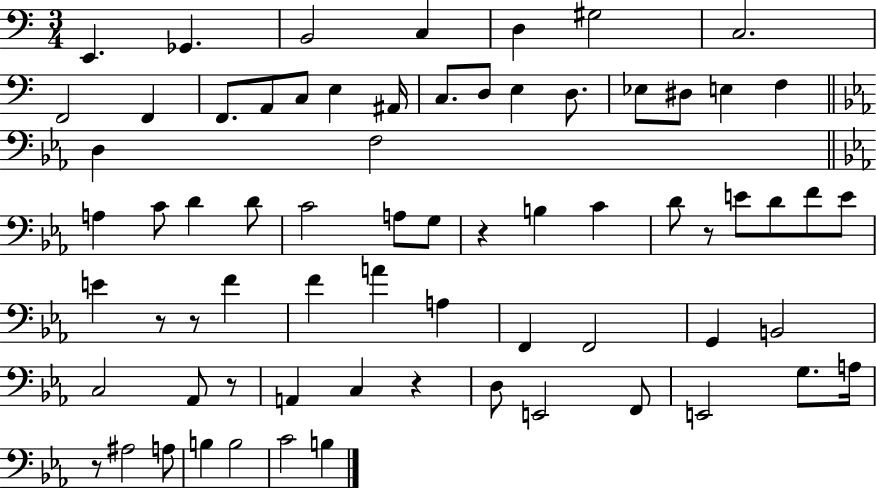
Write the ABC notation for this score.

X:1
T:
M:3/4
L:1/8
K:C clef=bass
E,,3 _G,,3 | B,,4 C,2 | D,2 ^G,4 | C,6 |
F,,4 F,,2 | F,,3/2 A,, C, E,2 ^A,,/2 | C,3/2 D, E,2 D,3/2 | _E, ^D, =E,2 F,2 ||
K:Cm clef=bass
D,2 F,4 ||
K:Eb clef=bass
=A,2 C D2 D | C4 =A, G, | z2 =B,2 C2 | D z =E D F =E |
=E2 z z F2 | F2 =A2 =A,2 | F,,2 F,,4 | G,,2 =B,,4 |
C,4 A,, z | =A,,2 C,2 z2 | D, =E,,4 F,, | =E,,4 G,3/2 =A,/2 |
z ^A,4 =A, | =B,2 =B,4 | C4 =B,2 |]